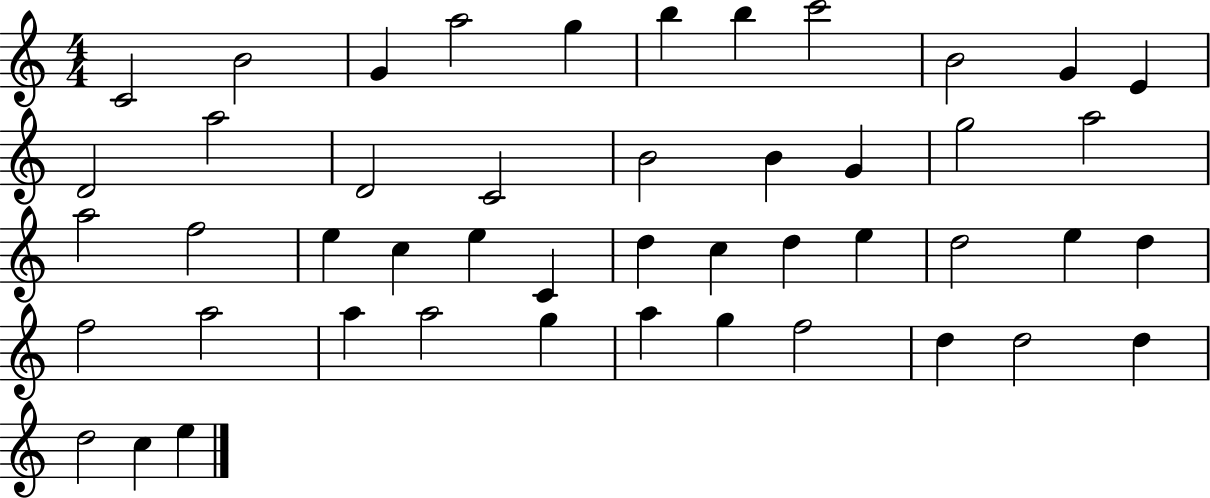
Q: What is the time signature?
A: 4/4